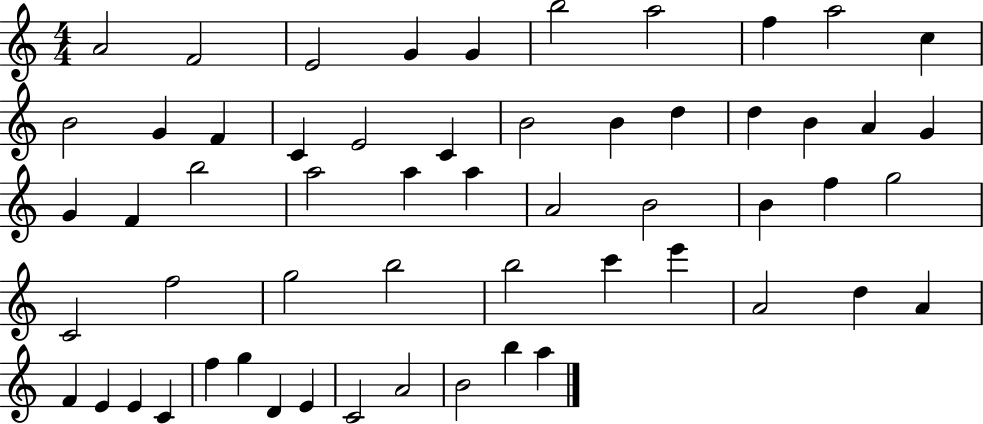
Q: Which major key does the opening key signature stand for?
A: C major